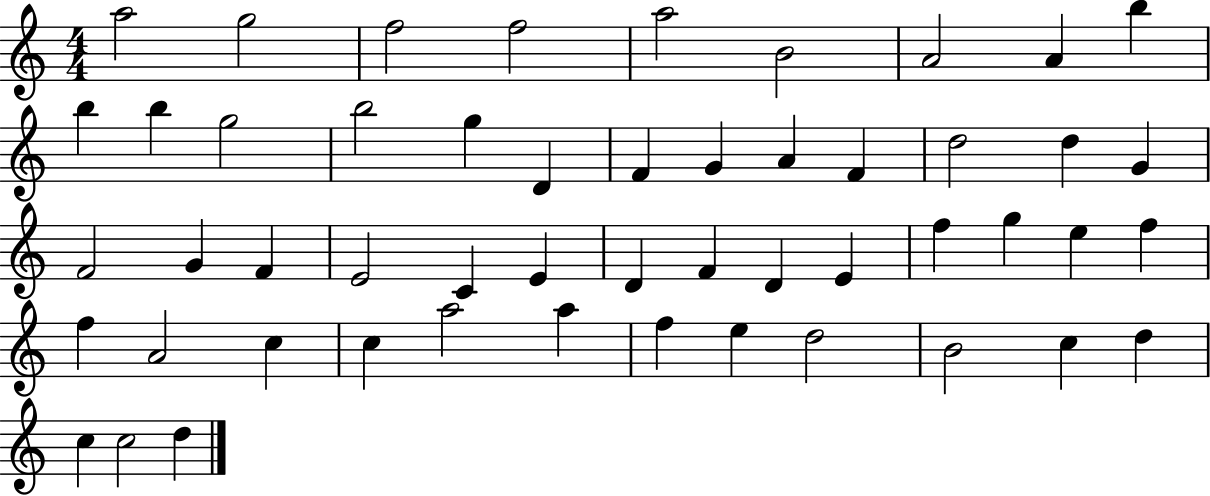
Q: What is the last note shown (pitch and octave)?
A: D5